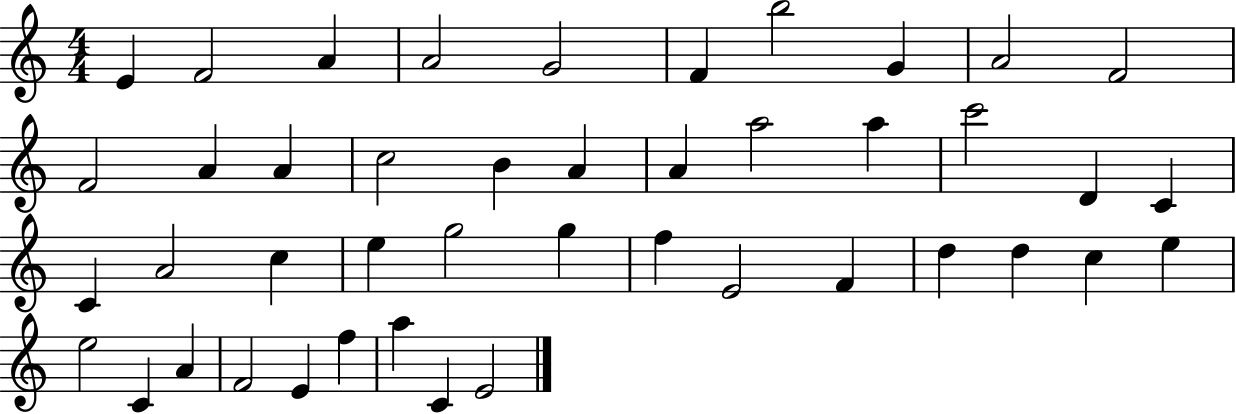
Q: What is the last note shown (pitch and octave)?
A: E4